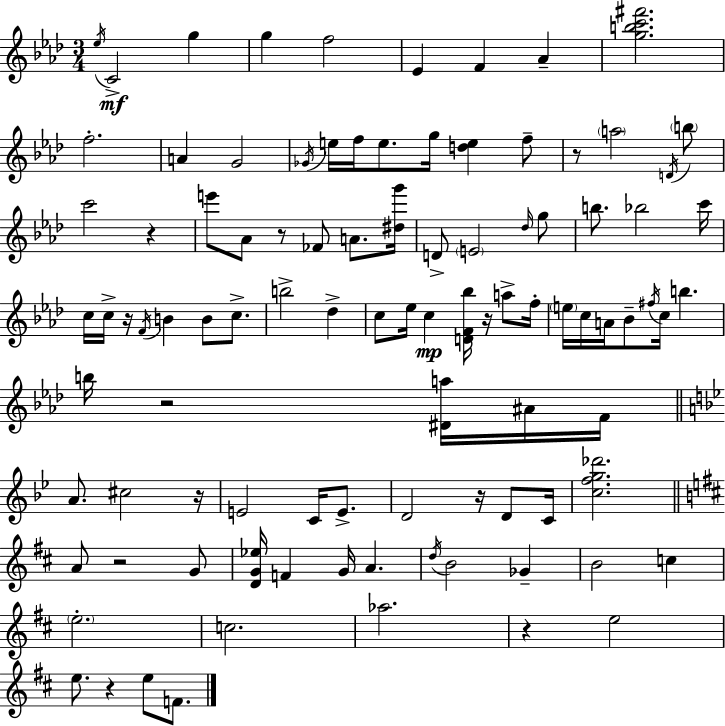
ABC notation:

X:1
T:
M:3/4
L:1/8
K:Ab
{/e/2} !mf!!accent!C4 g2 | g2 f4 | E2 F2 !tenuto!A2 | [g=bc'^f']6 |
.f6 | =A2 G4 | {/_G/2} =e/2 f/2 =e3/2 =g/2 [=d=e]2 !tenuto!f | z =a4 {/=D/2} =b |
c'4 z2 | =e' A z _F =A3/2 [^dg']/2 | !accent!=D =E4 {_d/2} g | =b3/2 _b4 c'/2 |
c/2 !accent!c/2 z/2 {/F/2} =B2 =B !accent!c3/2 | !accent!=b4 !accent!d2 | c e/2 !mp!c2 [=DFb]/2 z/2 !accent!=a .f/2 | =e/2 c/2 =A/2 !tenuto!B {/^f/2} c/2 =b3 |
=b/2 z4 [^D=a]/2 ^A/2 F/2 ||
K:Bb
A3/2 ^c4 z/2 | =E4 C/2 !accent!=E3/2 | D4 z/2 D C/2 | [cfg_d']6 ||
K:D
A z4 G | [DG_e]/2 =F2 G/2 A3 | {/d/2} B4 !tenuto!_G2 | B4 =c2 |
.e6 | =c6 | _a6 | z2 e4 |
e3/2 z2 e =F3/2 |]